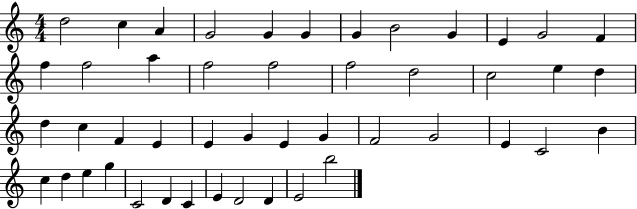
D5/h C5/q A4/q G4/h G4/q G4/q G4/q B4/h G4/q E4/q G4/h F4/q F5/q F5/h A5/q F5/h F5/h F5/h D5/h C5/h E5/q D5/q D5/q C5/q F4/q E4/q E4/q G4/q E4/q G4/q F4/h G4/h E4/q C4/h B4/q C5/q D5/q E5/q G5/q C4/h D4/q C4/q E4/q D4/h D4/q E4/h B5/h